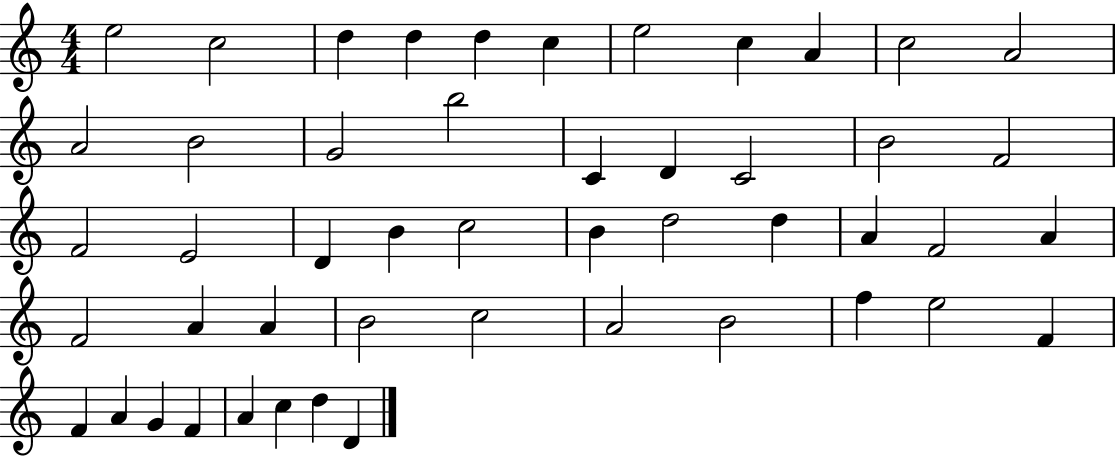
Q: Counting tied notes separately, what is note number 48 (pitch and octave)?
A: D5